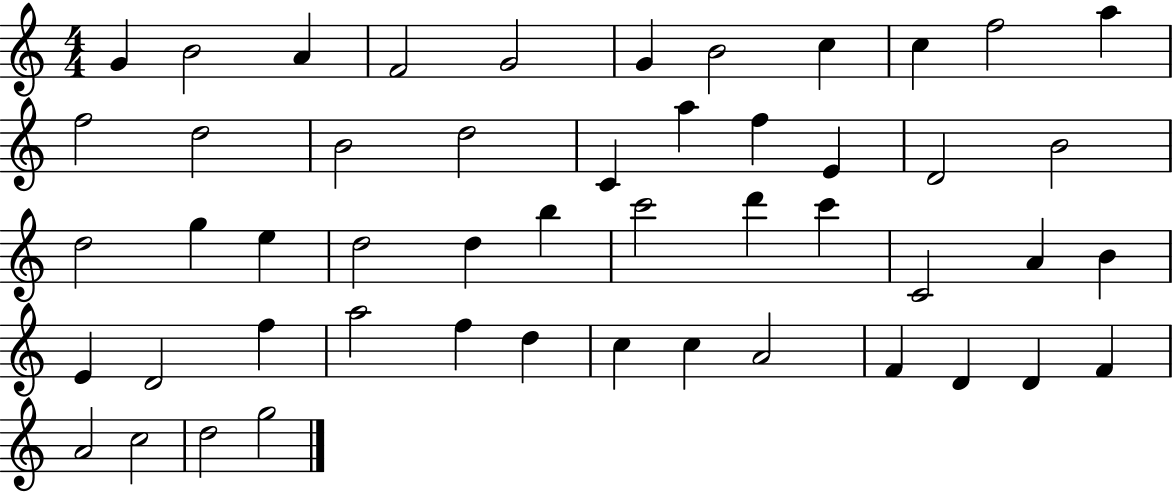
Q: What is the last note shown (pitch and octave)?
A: G5